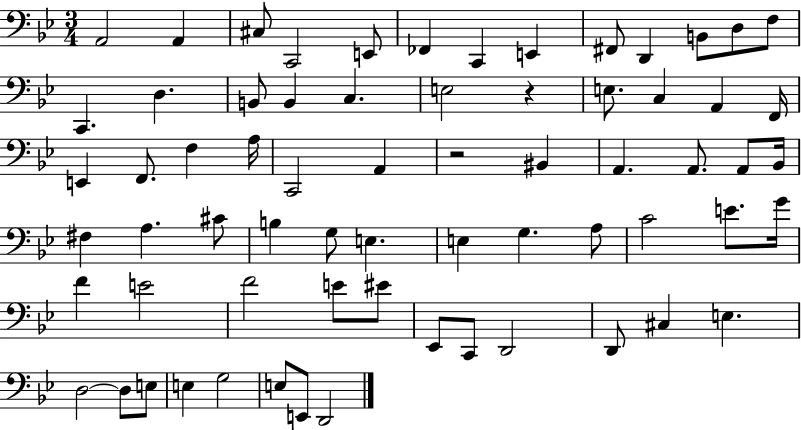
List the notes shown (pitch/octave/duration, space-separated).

A2/h A2/q C#3/e C2/h E2/e Fb2/q C2/q E2/q F#2/e D2/q B2/e D3/e F3/e C2/q. D3/q. B2/e B2/q C3/q. E3/h R/q E3/e. C3/q A2/q F2/s E2/q F2/e. F3/q A3/s C2/h A2/q R/h B#2/q A2/q. A2/e. A2/e Bb2/s F#3/q A3/q. C#4/e B3/q G3/e E3/q. E3/q G3/q. A3/e C4/h E4/e. G4/s F4/q E4/h F4/h E4/e E#4/e Eb2/e C2/e D2/h D2/e C#3/q E3/q. D3/h D3/e E3/e E3/q G3/h E3/e E2/e D2/h